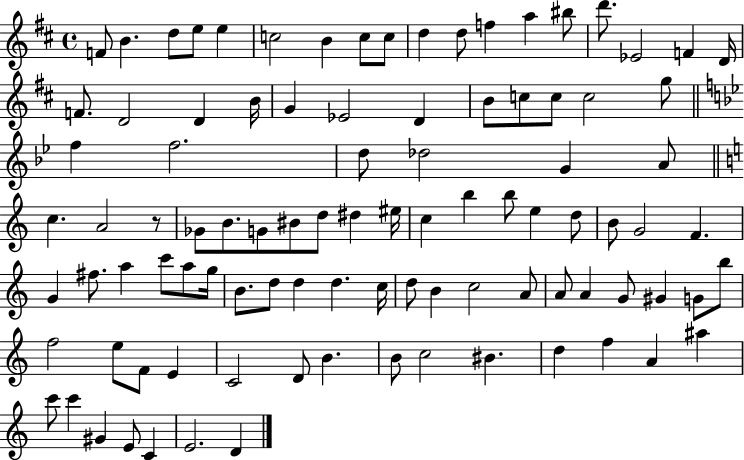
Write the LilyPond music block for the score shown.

{
  \clef treble
  \time 4/4
  \defaultTimeSignature
  \key d \major
  f'8 b'4. d''8 e''8 e''4 | c''2 b'4 c''8 c''8 | d''4 d''8 f''4 a''4 bis''8 | d'''8. ees'2 f'4 d'16 | \break f'8. d'2 d'4 b'16 | g'4 ees'2 d'4 | b'8 c''8 c''8 c''2 g''8 | \bar "||" \break \key bes \major f''4 f''2. | d''8 des''2 g'4 a'8 | \bar "||" \break \key c \major c''4. a'2 r8 | ges'8 b'8. g'8 bis'8 d''8 dis''4 eis''16 | c''4 b''4 b''8 e''4 d''8 | b'8 g'2 f'4. | \break g'4 fis''8. a''4 c'''8 a''8 g''16 | b'8. d''8 d''4 d''4. c''16 | d''8 b'4 c''2 a'8 | a'8 a'4 g'8 gis'4 g'8 b''8 | \break f''2 e''8 f'8 e'4 | c'2 d'8 b'4. | b'8 c''2 bis'4. | d''4 f''4 a'4 ais''4 | \break c'''8 c'''4 gis'4 e'8 c'4 | e'2. d'4 | \bar "|."
}